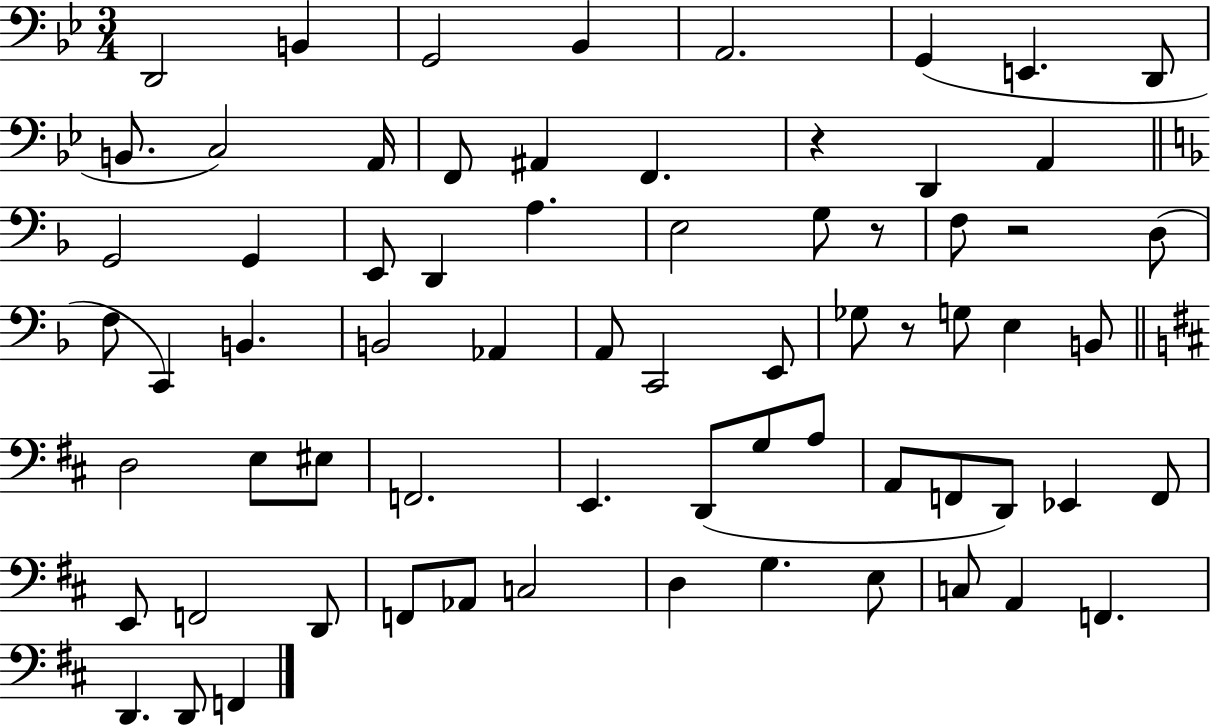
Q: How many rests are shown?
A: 4